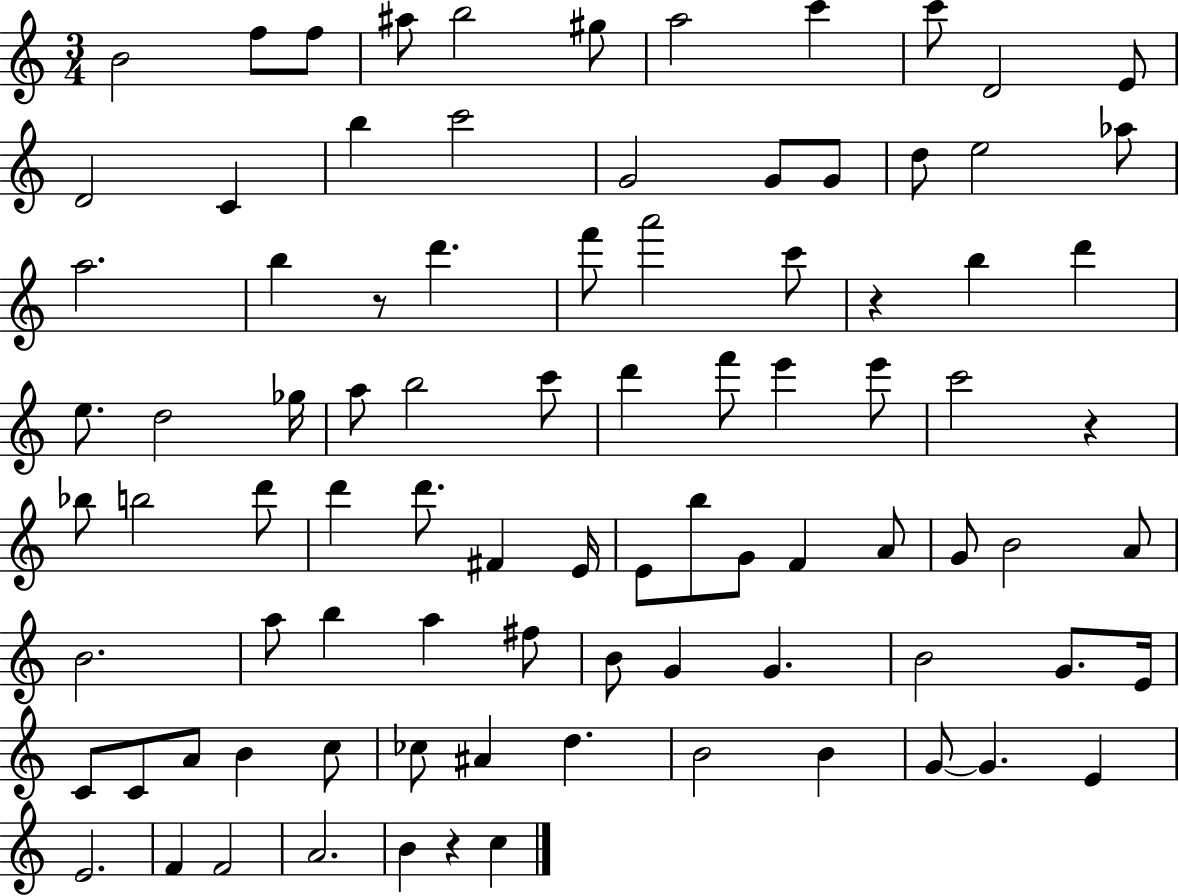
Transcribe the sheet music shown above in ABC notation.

X:1
T:
M:3/4
L:1/8
K:C
B4 f f | ^a b4 ^g | a4 c'2 | c' D4 E |
D4 C2 | b2 c'4 | G4 G G | d e4 _a |
a6 | b2 z d'3 | f' a'4 c' | z2 b2 d'2 |
e3/2 d4 _g/2 | a b4 c' | d'2 f' e'2 e' | c'4 z2 |
_b =b4 d' | d'2 d'3/2 ^F2 E/2 | E b G F2 A | G B4 A |
B6 | a b2 a2 ^f | B G2 G3 | B4 G3/2 E/2 |
C C A B2 c | _c ^A2 d3 | B4 B2 | G- G3 E2 |
E6 | F2 F4 | A6 | B2 z2 c2 |]